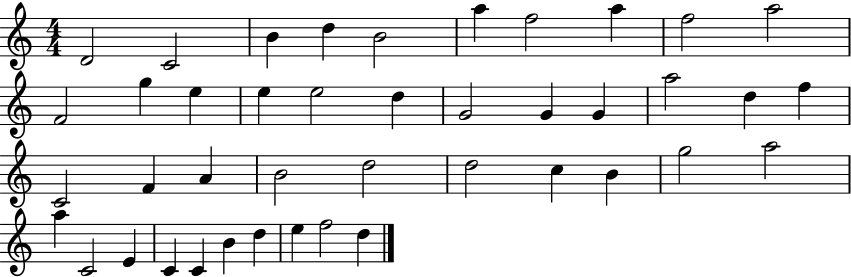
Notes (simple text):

D4/h C4/h B4/q D5/q B4/h A5/q F5/h A5/q F5/h A5/h F4/h G5/q E5/q E5/q E5/h D5/q G4/h G4/q G4/q A5/h D5/q F5/q C4/h F4/q A4/q B4/h D5/h D5/h C5/q B4/q G5/h A5/h A5/q C4/h E4/q C4/q C4/q B4/q D5/q E5/q F5/h D5/q